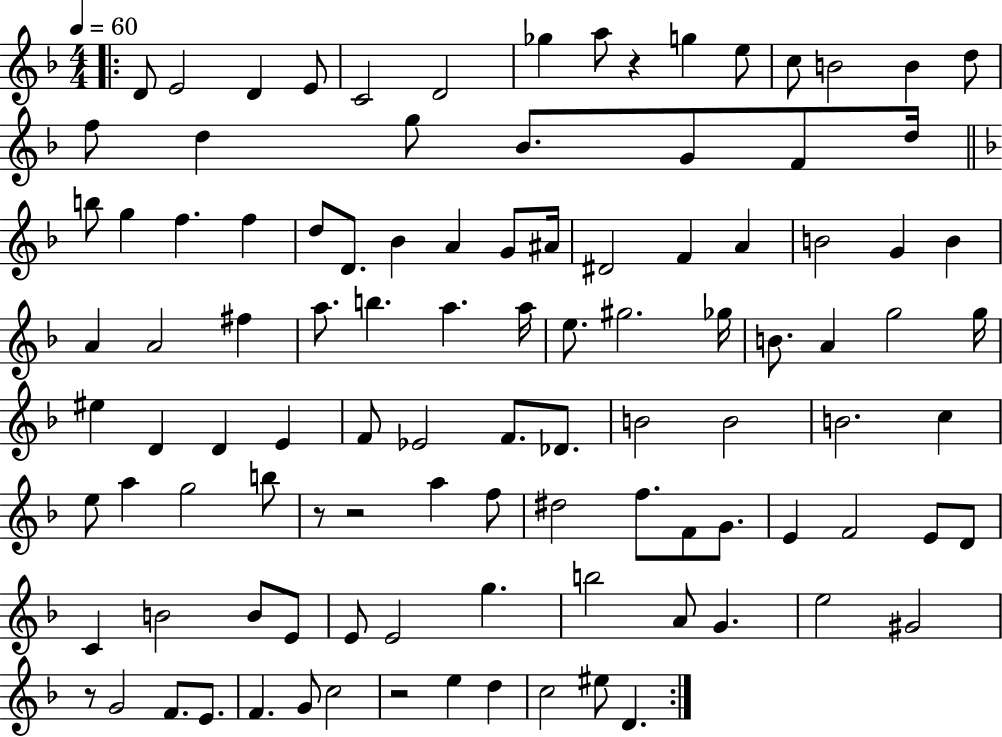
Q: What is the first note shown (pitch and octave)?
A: D4